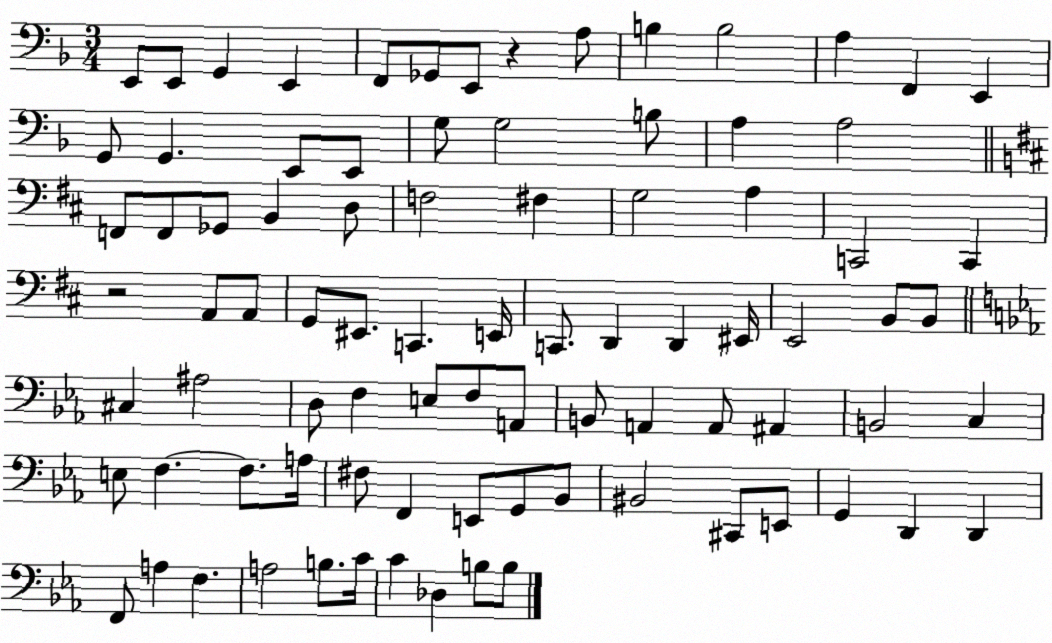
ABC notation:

X:1
T:
M:3/4
L:1/8
K:F clef=bass
E,, E,, G,,2 E,,2 | F,, _G,, E,, z2 A, | =B,2 =B,4 | A,2 F,,2 E,,2 |
G,, G,,3 E,, E,, | G, G,4 =B, | A,2 A,4 ||
K:D clef=bass
=F,, =F,, _G,, B,,2 D, | =F,4 ^F,2 | G,4 A,2 | =C,,4 =C,,2 |
z4 A,, A,, | G,, ^E,,3/2 =C,,3 =E,,/2 | =C,,3/2 D,,2 D,,2 ^E,,/2 | E,,4 B,, B,, ||
K:Cm clef=bass
^C,2 ^A,4 | D, F,2 =E, F, =A,, | =B,, =A,,2 =A,, ^A,,2 | =B,,4 C,2 |
=E, F,3- F,3/2 =A,/2 | ^F, =F,,2 =E,, G,, B,, | ^B,,4 ^C,, =E,, | G,,2 D,,2 D,,2 |
F,, =A,2 F,3 | =A,4 =B,3/2 C/2 | C2 _D,2 =B, =B, |]